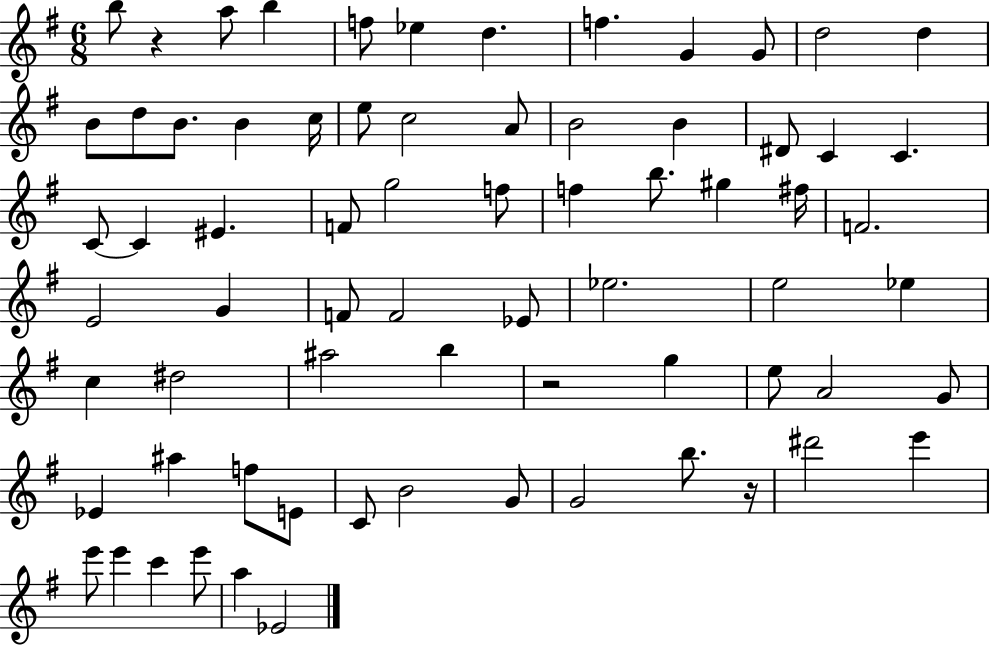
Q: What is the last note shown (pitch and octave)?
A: Eb4